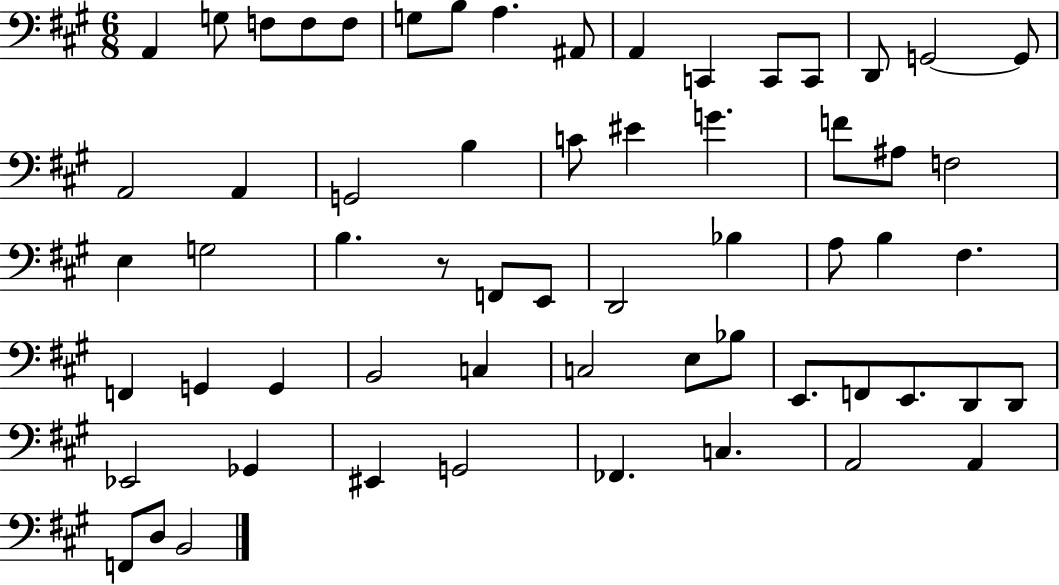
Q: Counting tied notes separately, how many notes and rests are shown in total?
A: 61